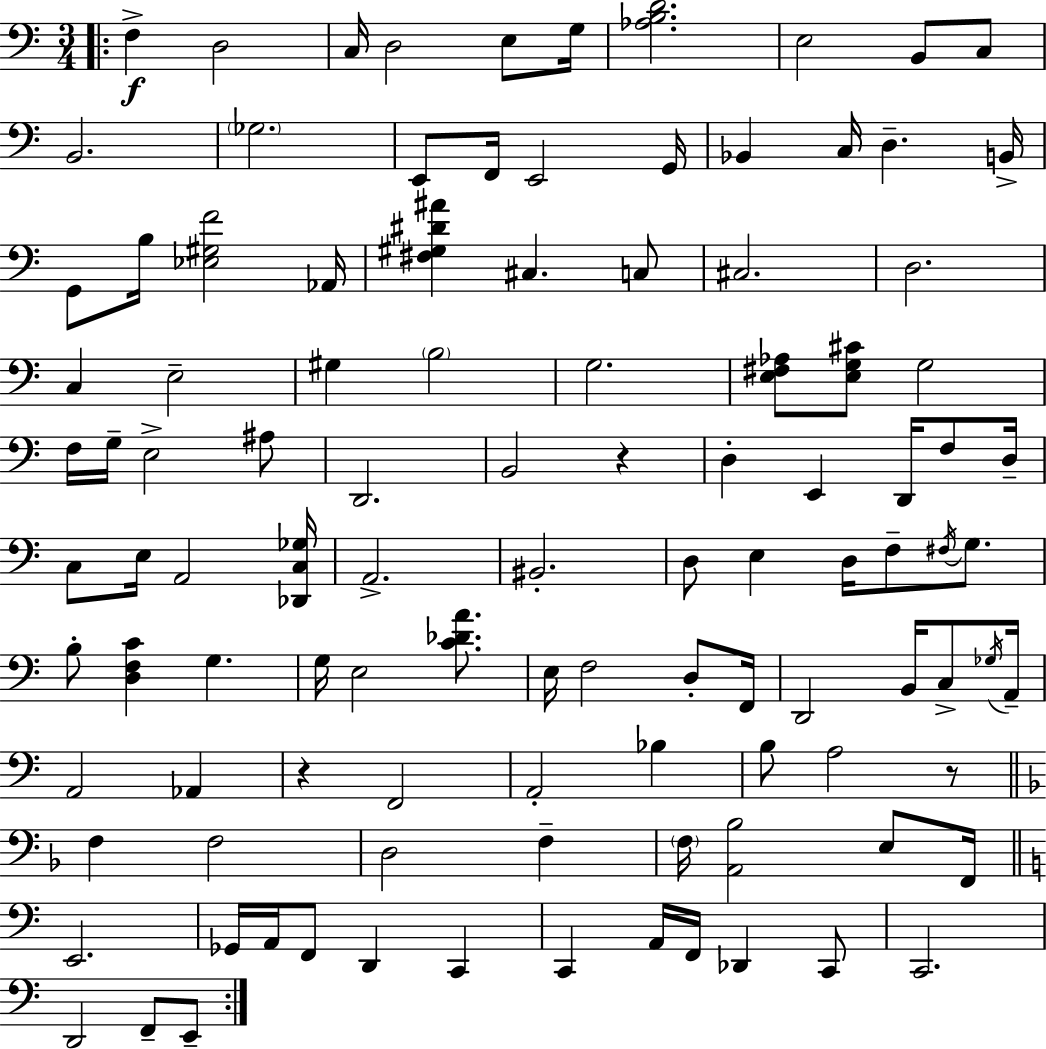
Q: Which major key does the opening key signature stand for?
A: C major